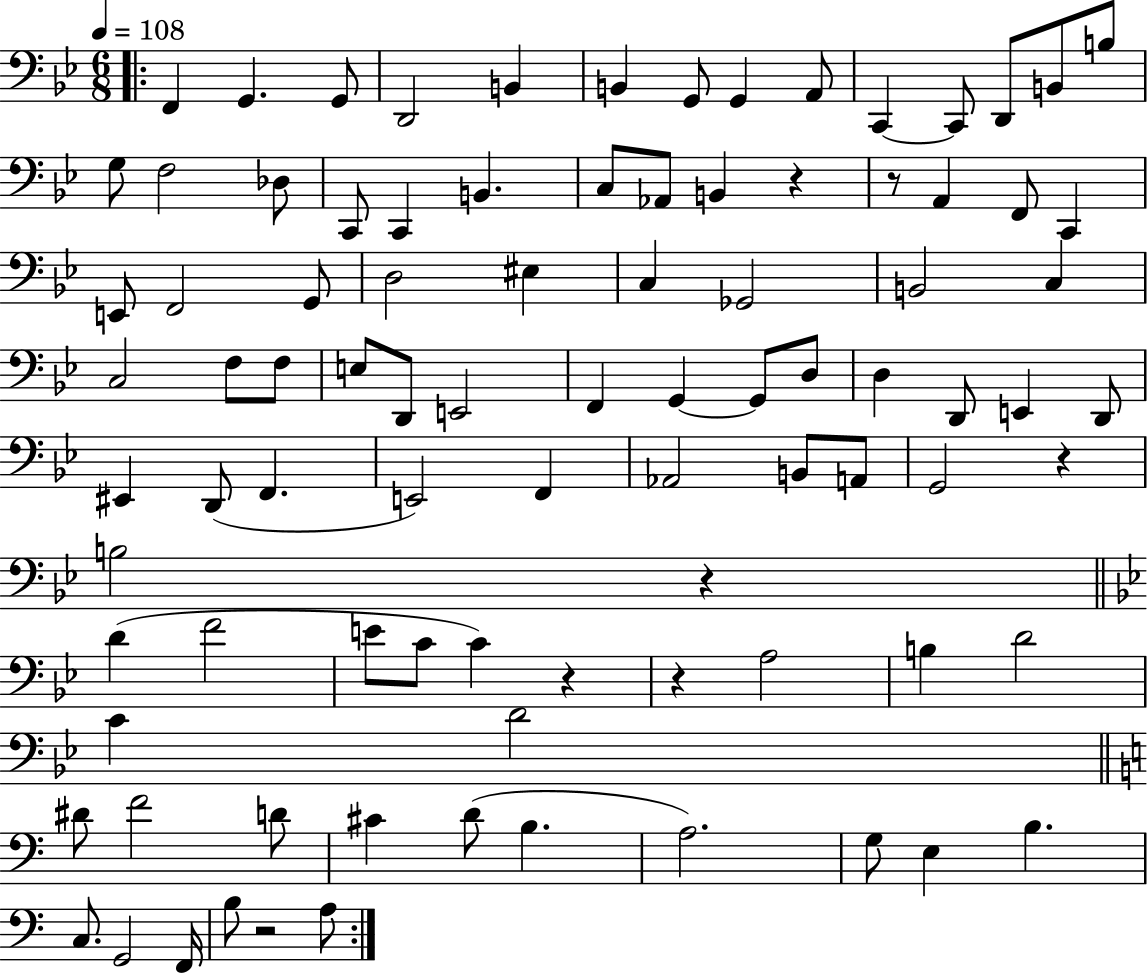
{
  \clef bass
  \numericTimeSignature
  \time 6/8
  \key bes \major
  \tempo 4 = 108
  \repeat volta 2 { \bar ".|:" f,4 g,4. g,8 | d,2 b,4 | b,4 g,8 g,4 a,8 | c,4~ c,8 d,8 b,8 b8 | \break g8 f2 des8 | c,8 c,4 b,4. | c8 aes,8 b,4 r4 | r8 a,4 f,8 c,4 | \break e,8 f,2 g,8 | d2 eis4 | c4 ges,2 | b,2 c4 | \break c2 f8 f8 | e8 d,8 e,2 | f,4 g,4~ g,8 d8 | d4 d,8 e,4 d,8 | \break eis,4 d,8( f,4. | e,2) f,4 | aes,2 b,8 a,8 | g,2 r4 | \break b2 r4 | \bar "||" \break \key bes \major d'4( f'2 | e'8 c'8 c'4) r4 | r4 a2 | b4 d'2 | \break c'4 d'2 | \bar "||" \break \key c \major dis'8 f'2 d'8 | cis'4 d'8( b4. | a2.) | g8 e4 b4. | \break c8. g,2 f,16 | b8 r2 a8 | }
}